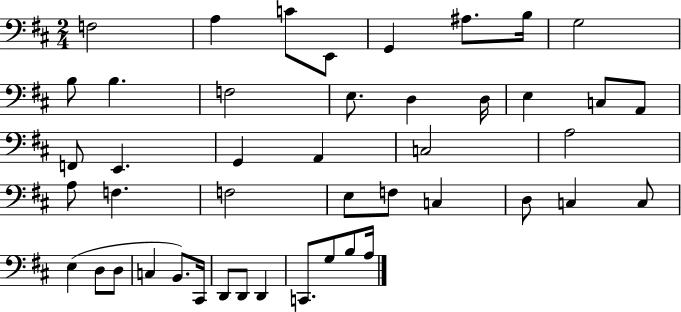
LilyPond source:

{
  \clef bass
  \numericTimeSignature
  \time 2/4
  \key d \major
  f2 | a4 c'8 e,8 | g,4 ais8. b16 | g2 | \break b8 b4. | f2 | e8. d4 d16 | e4 c8 a,8 | \break f,8 e,4. | g,4 a,4 | c2 | a2 | \break a8 f4. | f2 | e8 f8 c4 | d8 c4 c8 | \break e4( d8 d8 | c4 b,8.) cis,16 | d,8 d,8 d,4 | c,8. g8 b8 a16 | \break \bar "|."
}